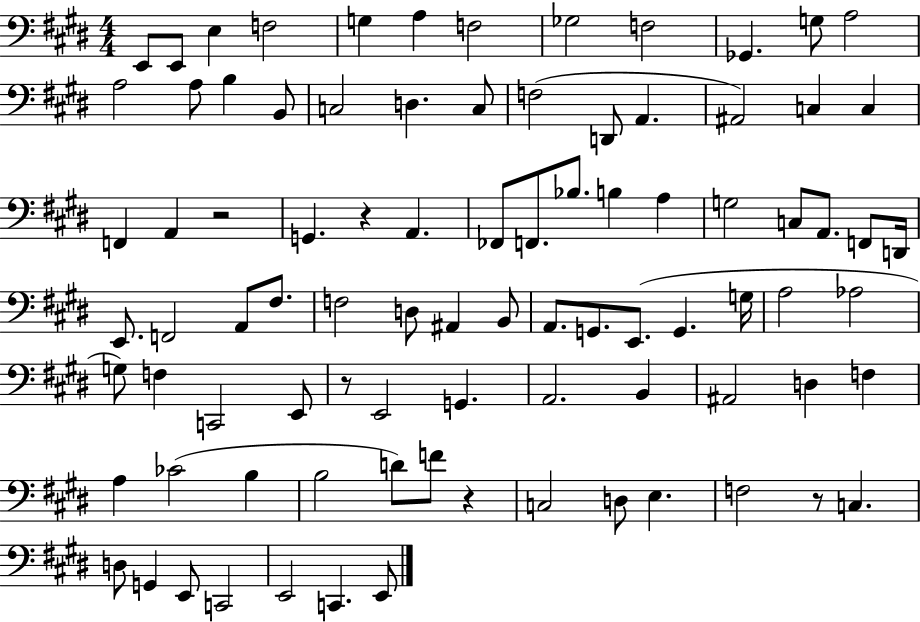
{
  \clef bass
  \numericTimeSignature
  \time 4/4
  \key e \major
  e,8 e,8 e4 f2 | g4 a4 f2 | ges2 f2 | ges,4. g8 a2 | \break a2 a8 b4 b,8 | c2 d4. c8 | f2( d,8 a,4. | ais,2) c4 c4 | \break f,4 a,4 r2 | g,4. r4 a,4. | fes,8 f,8. bes8. b4 a4 | g2 c8 a,8. f,8 d,16 | \break e,8. f,2 a,8 fis8. | f2 d8 ais,4 b,8 | a,8. g,8. e,8.( g,4. g16 | a2 aes2 | \break g8) f4 c,2 e,8 | r8 e,2 g,4. | a,2. b,4 | ais,2 d4 f4 | \break a4 ces'2( b4 | b2 d'8) f'8 r4 | c2 d8 e4. | f2 r8 c4. | \break d8 g,4 e,8 c,2 | e,2 c,4. e,8 | \bar "|."
}